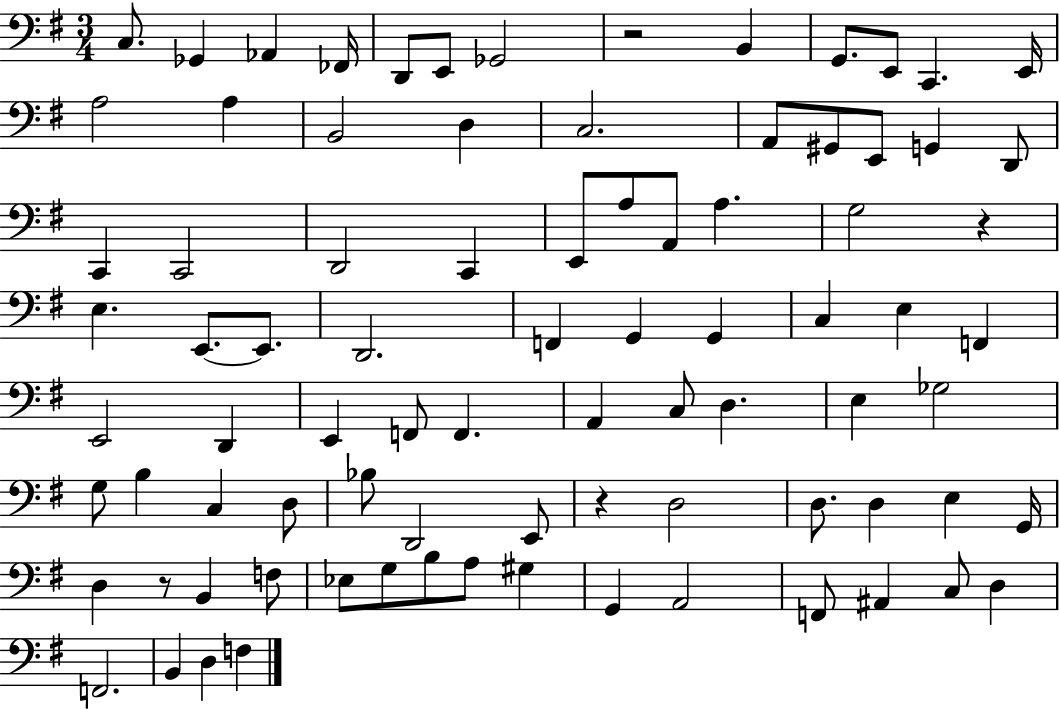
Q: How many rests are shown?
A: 4